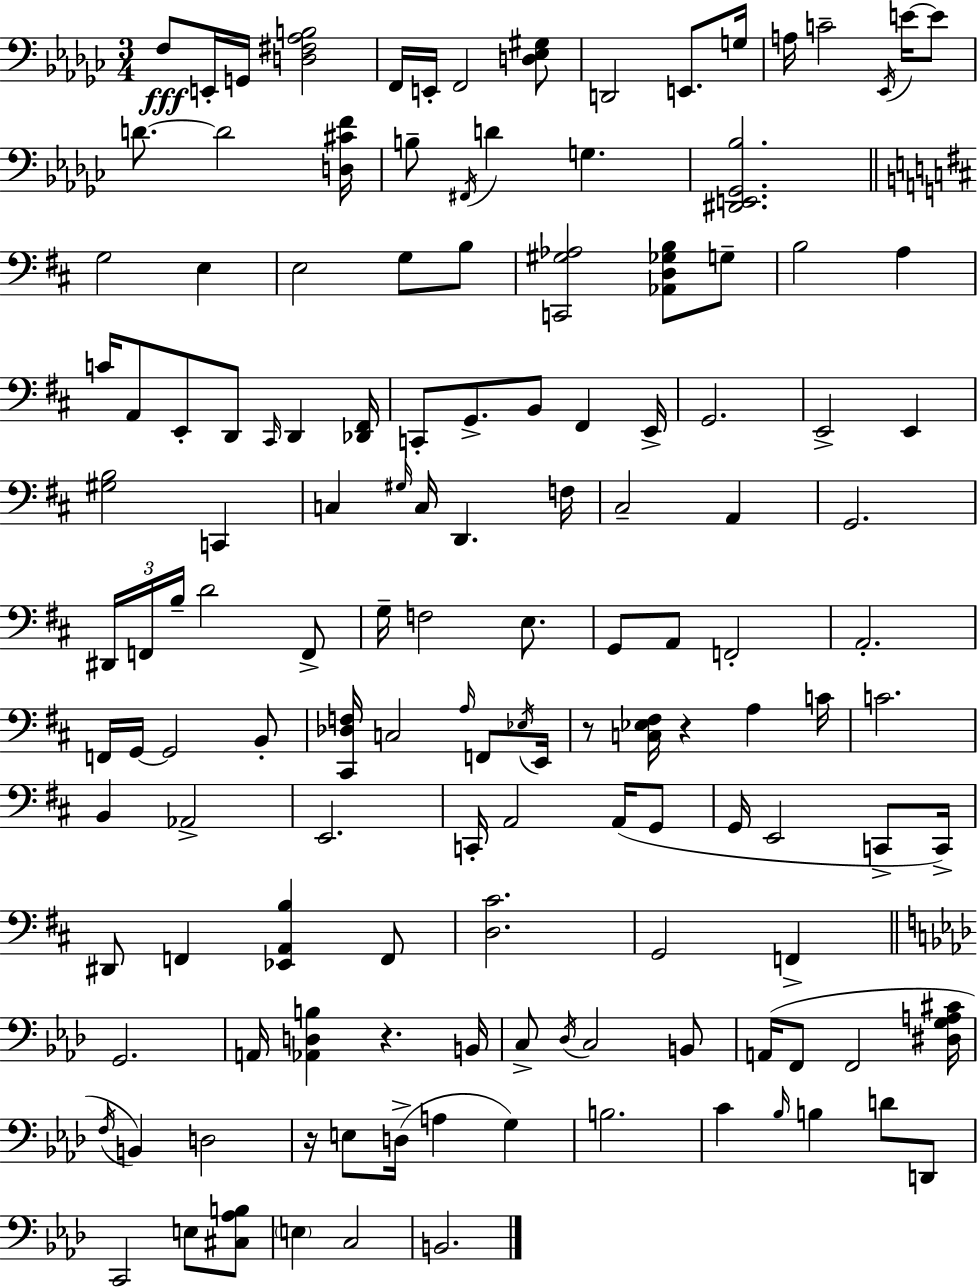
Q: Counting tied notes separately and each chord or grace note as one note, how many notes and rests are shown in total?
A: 138